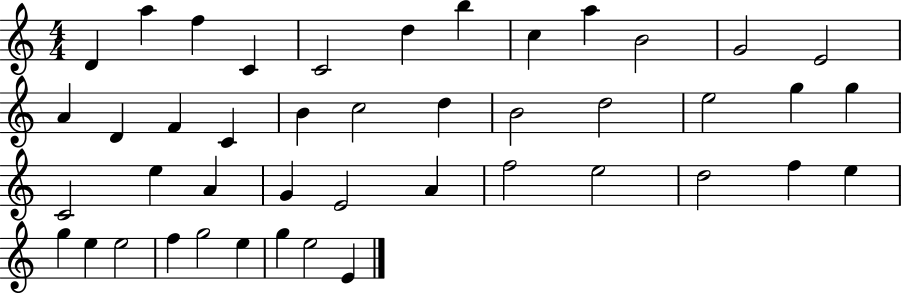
D4/q A5/q F5/q C4/q C4/h D5/q B5/q C5/q A5/q B4/h G4/h E4/h A4/q D4/q F4/q C4/q B4/q C5/h D5/q B4/h D5/h E5/h G5/q G5/q C4/h E5/q A4/q G4/q E4/h A4/q F5/h E5/h D5/h F5/q E5/q G5/q E5/q E5/h F5/q G5/h E5/q G5/q E5/h E4/q